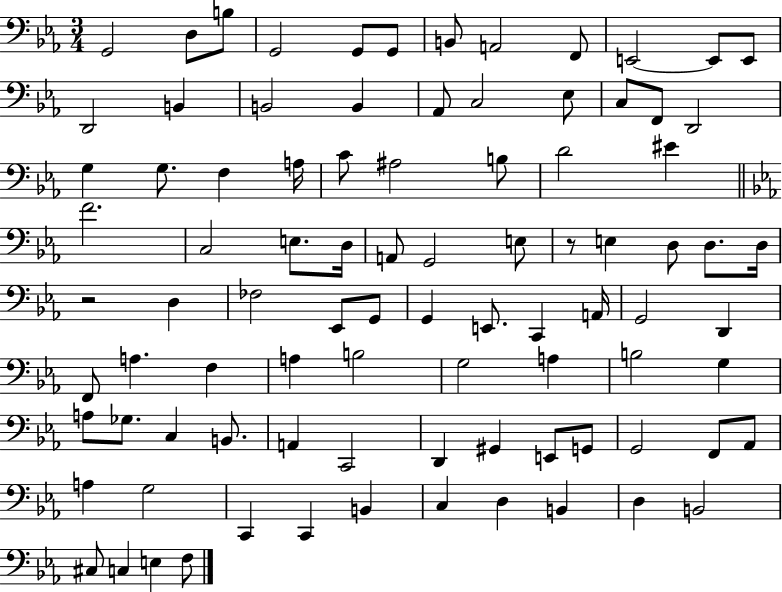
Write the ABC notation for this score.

X:1
T:
M:3/4
L:1/8
K:Eb clef=bass
G,,4 D, =B, | G,,4 G,, G,, | =B,, =A,,4 F,, | =E,,4- =E,, =E,, |
D,,4 =B,,2 | =B,,4 =B,,2 | A,, C,4 E, | C, F,, D,,4 |
G,2 G,3/2 F,2 =A,/2 | C ^A,4 =B, | D4 ^E2 ||
K:Eb clef=bass
F6 | C,4 =E,3/2 D,/2 | =A,, G,,4 =E, | z =E,2 D, D,3/2 D,/2 |
z4 D,2 | _F,4 E,, G,, | G,,2 =E,,3/2 C,,2 =A,,/2 | G,,4 D,,2 |
F,, =A,3 F,2 | =A,2 =B,4 | G,4 =A,2 | =B,4 G,2 |
=A, _G,3/2 C,2 =B,,3/2 | =A,,2 C,,4 | D,,2 ^G,,2 =E,, =G,, | G,,4 F,, A,, |
=A,2 G,4 | C,,2 C,,2 =B,,2 | C,2 D,2 =B,,2 | D,2 =B,,4 |
^C, =C,2 =E,2 F, |]